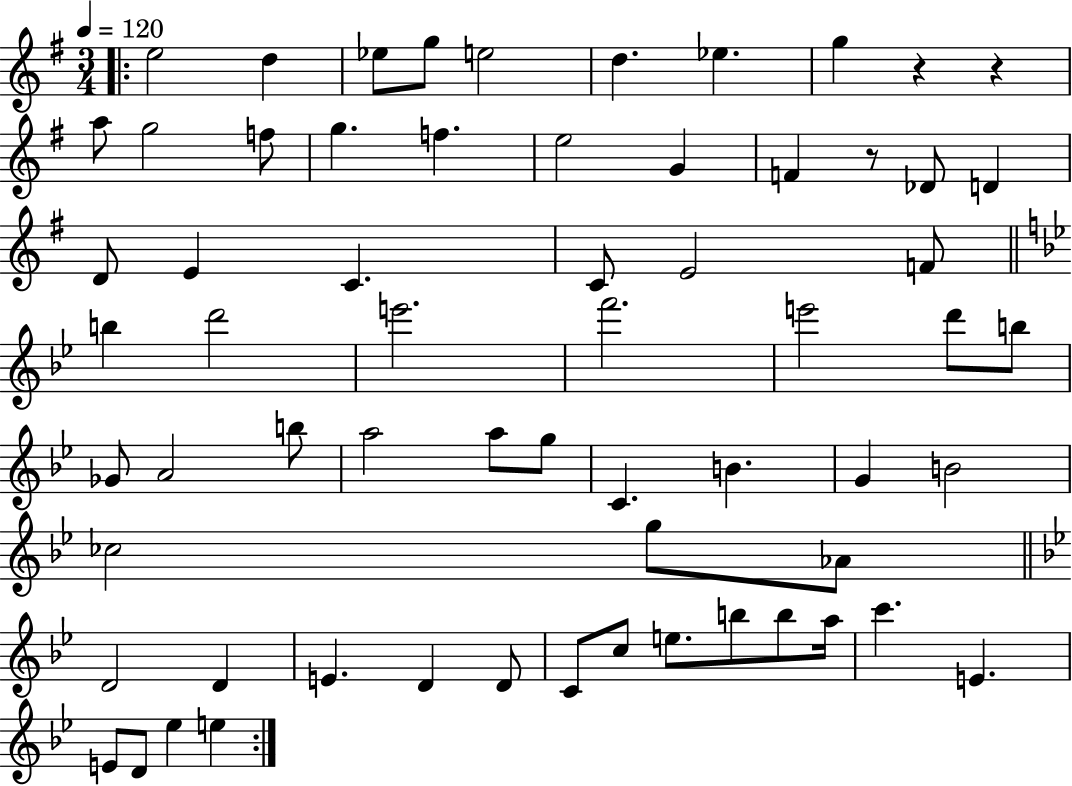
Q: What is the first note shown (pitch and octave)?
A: E5